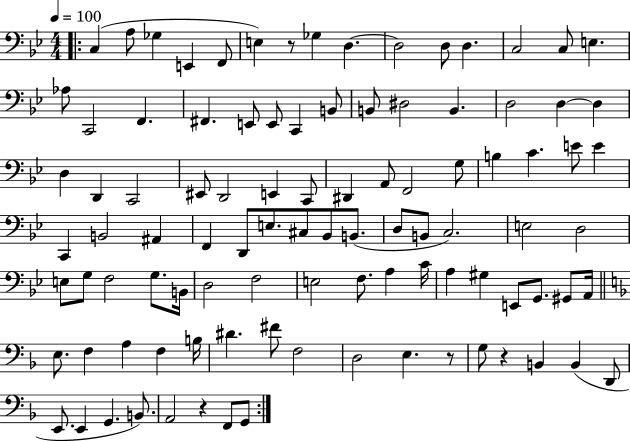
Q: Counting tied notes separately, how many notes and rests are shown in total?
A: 99